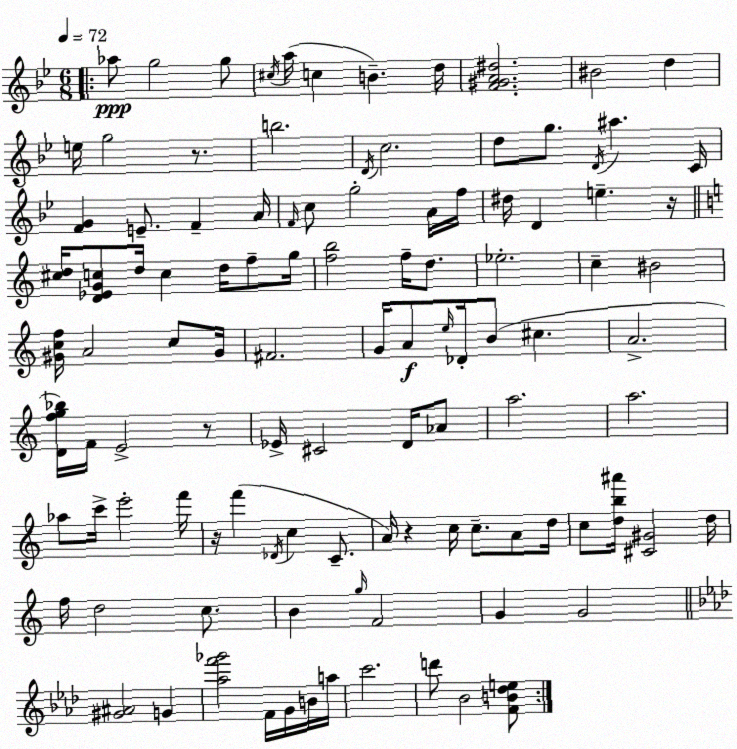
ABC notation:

X:1
T:
M:6/8
L:1/8
Q:1/4=72
K:Bb
|: !ppp!_a g4 g | {/^c/2} (a/2 =c2 !tenuto!=B3) d/2 | [F^GA^d]6 | ^B4 d2 |
=e/2 g4 z3/2 | =b6 | {/D/2} c6 | d g3/2 {/D/2} ^a3 C/2 |
[FG]2 !tenuto!=E3/2 !tenuto!F2 A/2 | {F/2} c .g4 A/2 f/2 | ^d/2 =D2 !tenuto!=e3 z/2 ||
K:Am
[^cd]/2 [D_EG=c] d/2 =c2 d/2 !tenuto!f g/2 | [fb]4 !tenuto!f/2 d3/2 | ._e6 | !tenuto!c2 ^B4 |
[^Gcf]/2 A4 c ^G/2 | ^F6 | G/2 !f!A {e/2} ._D/2 (B ^c3 | !accent!A6 |
[Dfg_b]/2) F/2 !accent!E4 z | !accent!_E/2 ^C4 D/2 _A | a6 | a6 |
_a !accent!c'/2 .e'4 f'/2 | z/2 (f'2 {/_D/2} c2 !tenuto!C3/2 | A/2) z2 c/2 !tenuto!c3/2 A d/2 | c [db^a']/2 [^C^G]4 d/2 |
f/2 d4 c3/2 | B2 {g/2} F4 | G2 G4 ||
K:Ab
[^G^A]4 =G2 | [af'_g']4 F/2 =G/2 =B/2 =a/2 | c'6 | =d' B4 [F=B_d=e] :|